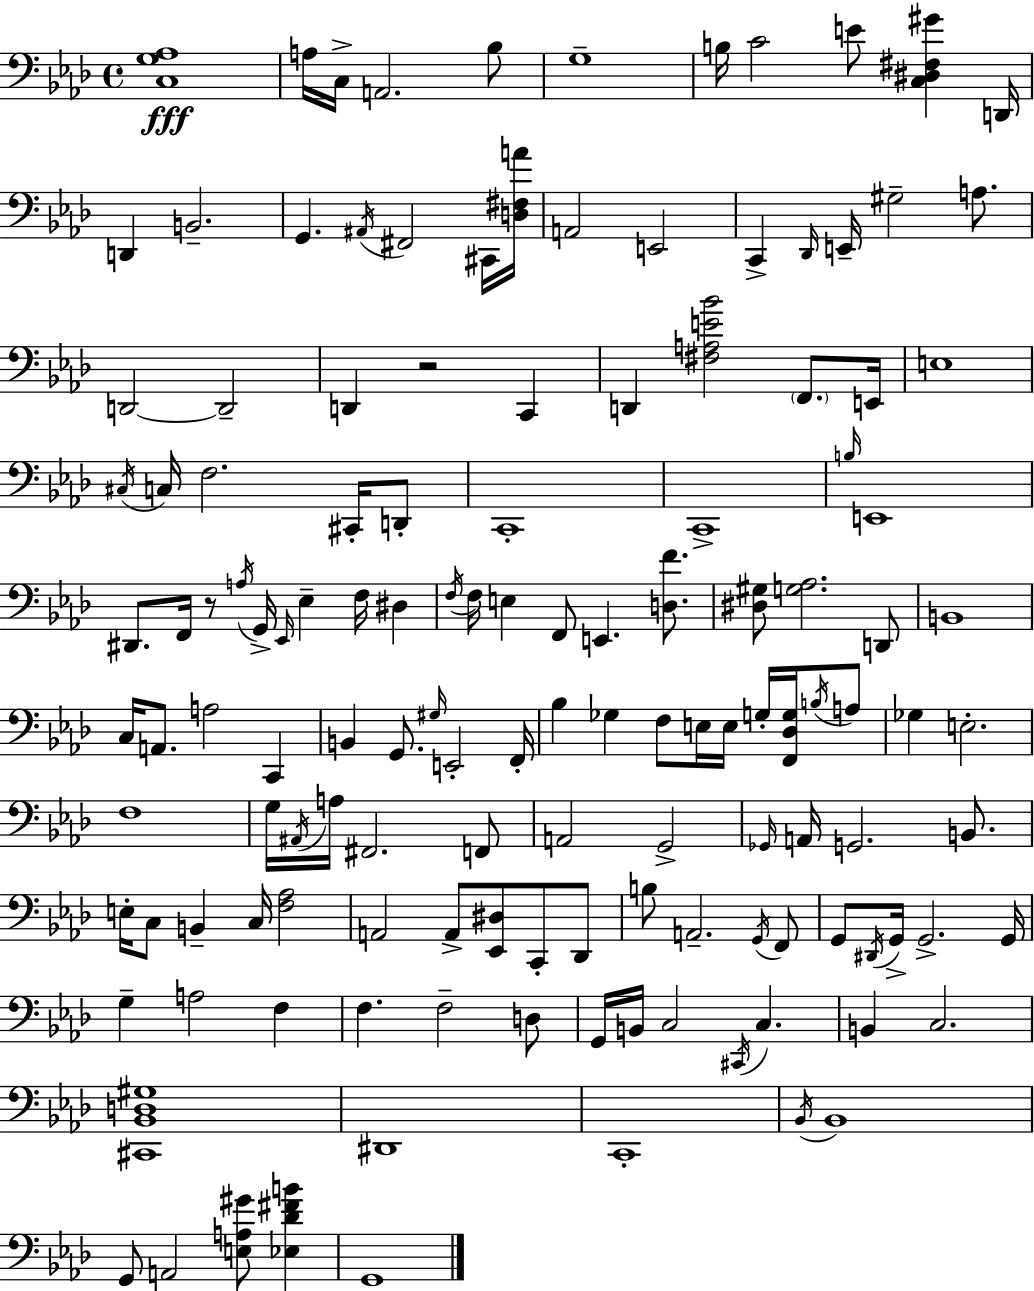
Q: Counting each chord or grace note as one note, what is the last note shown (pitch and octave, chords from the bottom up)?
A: G2